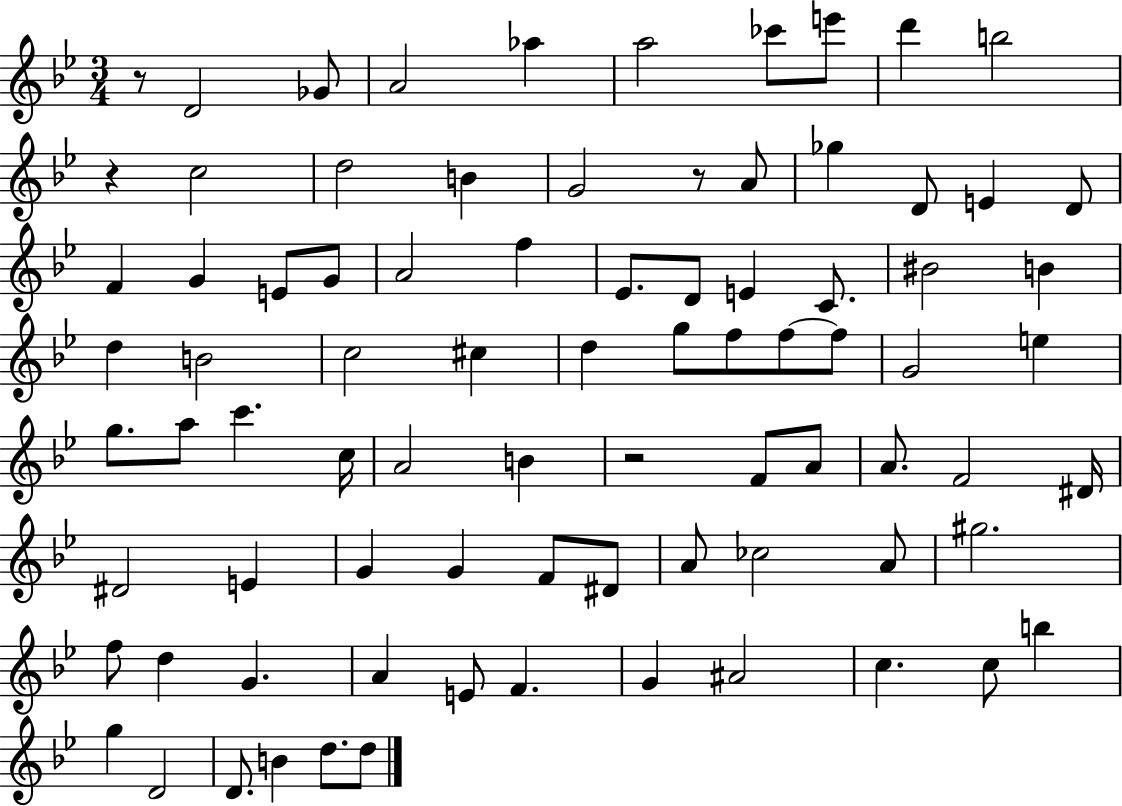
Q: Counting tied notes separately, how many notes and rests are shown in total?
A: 83